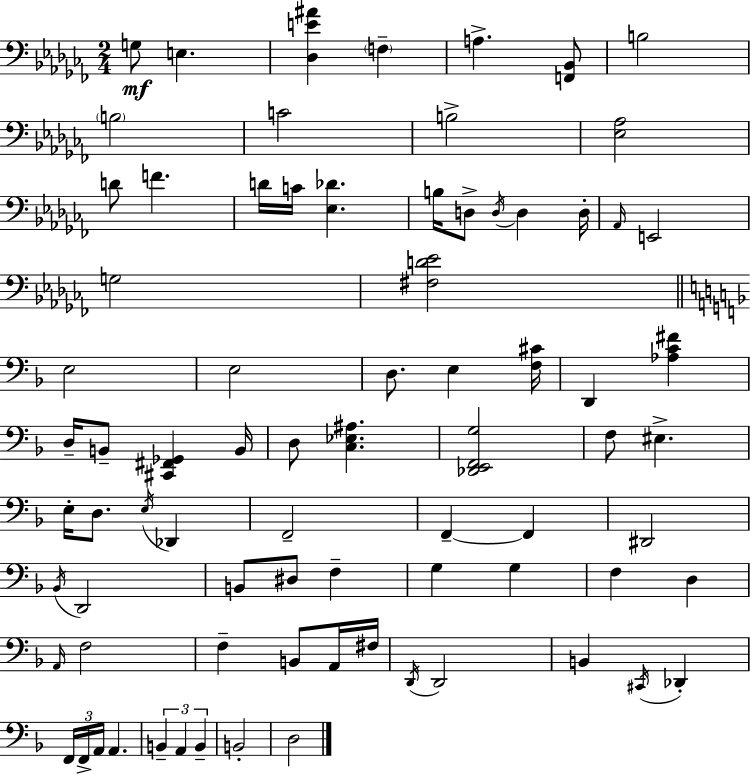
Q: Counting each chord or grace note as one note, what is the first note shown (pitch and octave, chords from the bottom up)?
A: G3